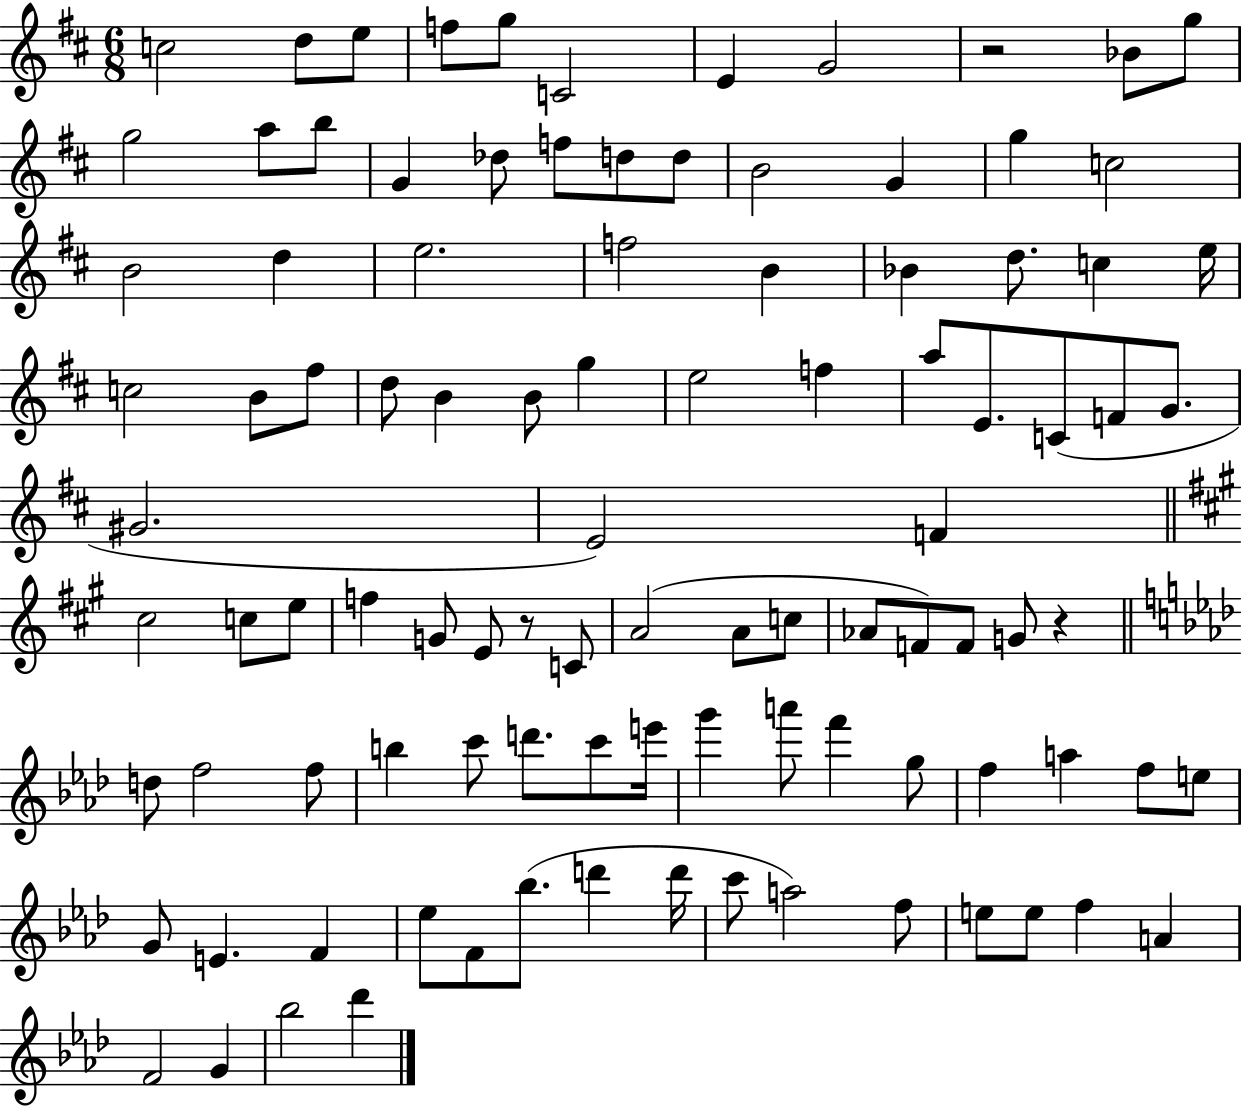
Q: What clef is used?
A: treble